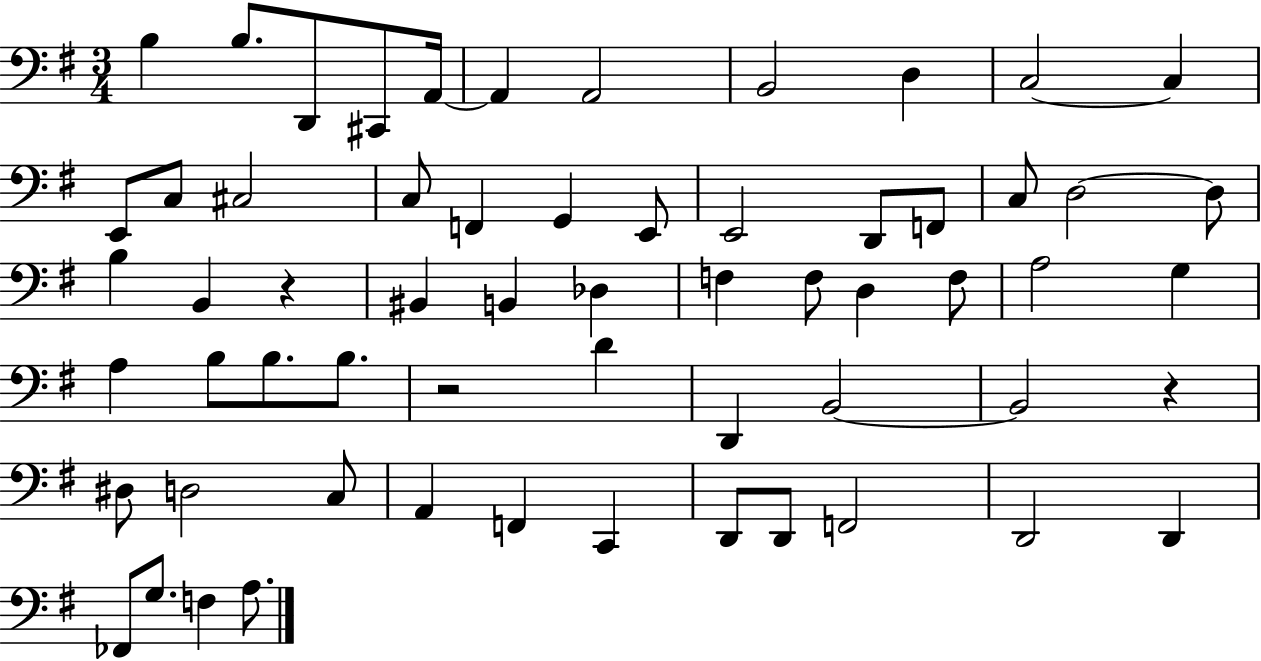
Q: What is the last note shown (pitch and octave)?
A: A3